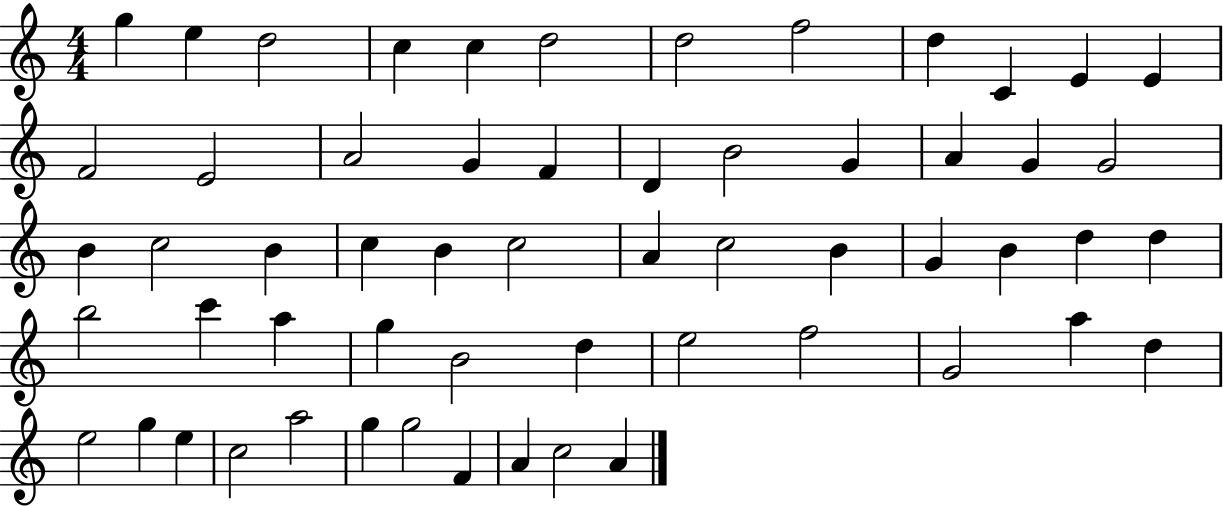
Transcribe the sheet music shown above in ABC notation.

X:1
T:
M:4/4
L:1/8
K:C
g2 e2 d4 | c2 c2 d4 | d4 f4 | d2 C2 E2 E2 |
F4 E4 | A4 G2 F2 | D2 B4 G2 | A2 G2 G4 |
B2 c4 B2 | c2 B2 c4 | A2 c4 B2 | G2 B2 d2 d2 |
b4 c'2 a2 | g2 B4 d2 | e4 f4 | G4 a2 d2 |
e4 g2 e2 | c4 a4 | g2 g4 F2 | A2 c4 A2 |]